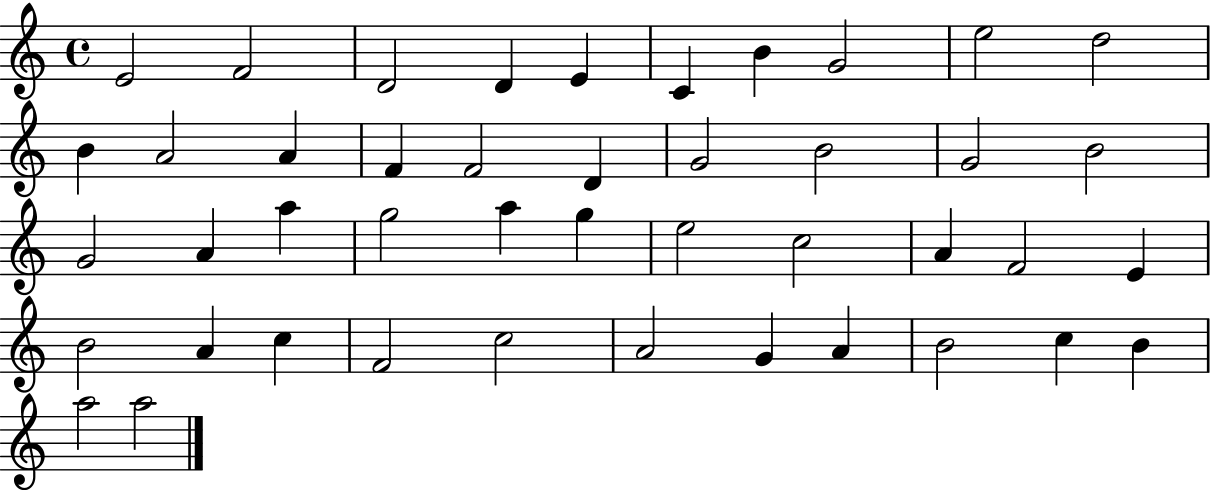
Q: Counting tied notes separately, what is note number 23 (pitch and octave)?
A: A5